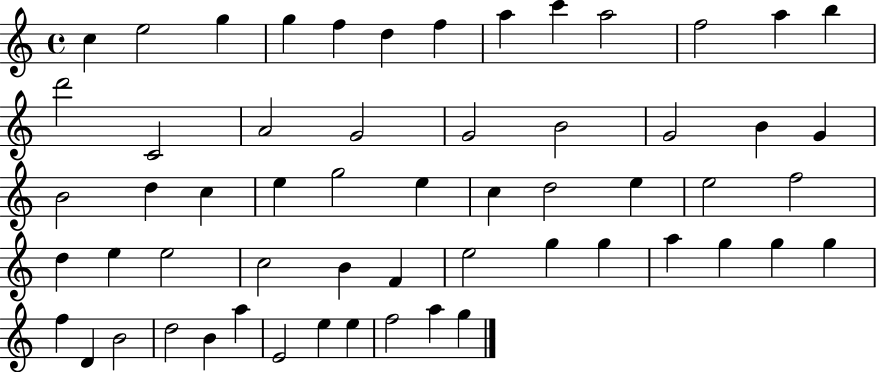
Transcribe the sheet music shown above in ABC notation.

X:1
T:
M:C
L:1/8
K:C
c2 e4 g2 | g2 f2 d2 f2 | a2 c'2 a4 | f4 a2 b2 |
d'4 C4 | A4 G4 | G4 B4 | G4 B2 G2 |
B4 d2 c2 | e2 g4 e2 | c2 d4 e2 | e4 f4 |
d2 e2 e4 | c4 B2 F2 | e4 g2 g2 | a2 g2 g2 g2 |
f2 D2 B4 | d4 B2 a2 | E4 e2 e2 | f4 a2 g2 |]